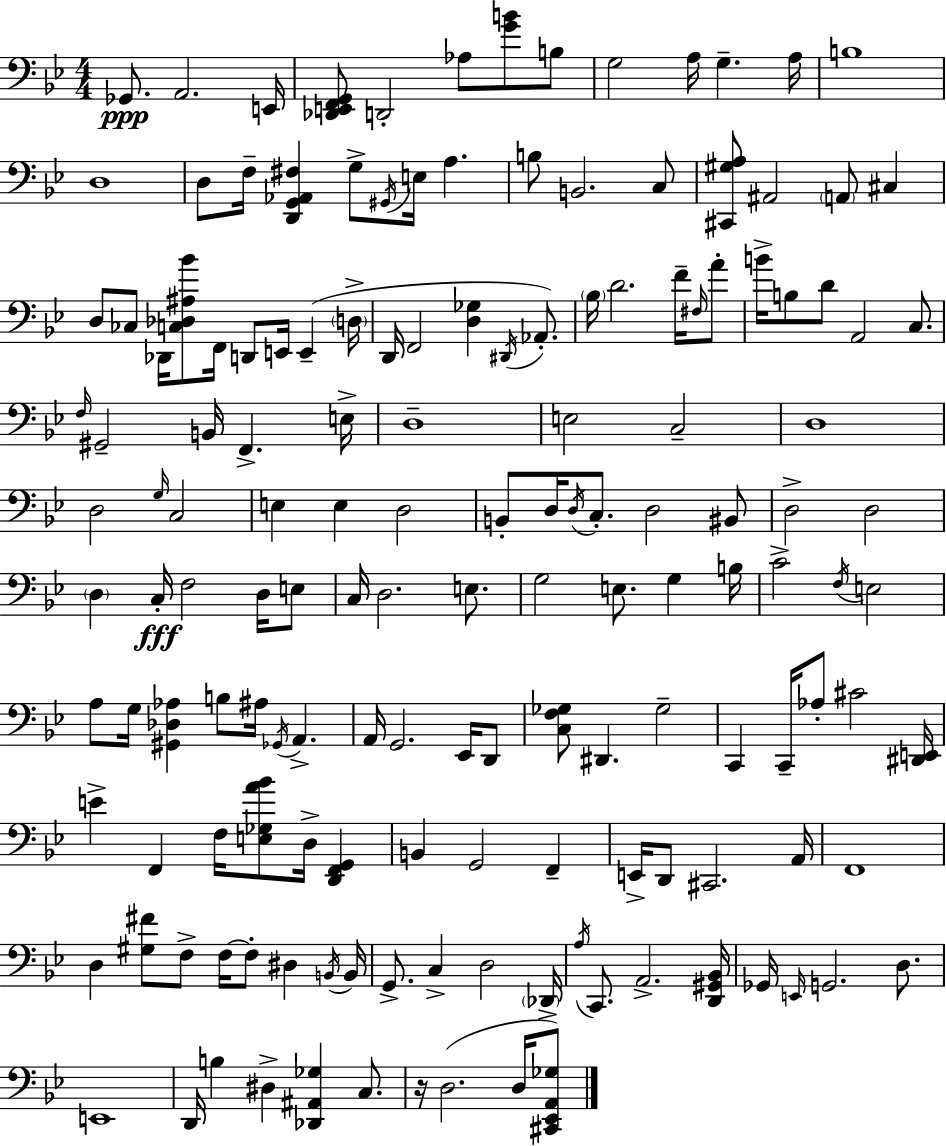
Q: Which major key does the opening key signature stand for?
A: Bb major